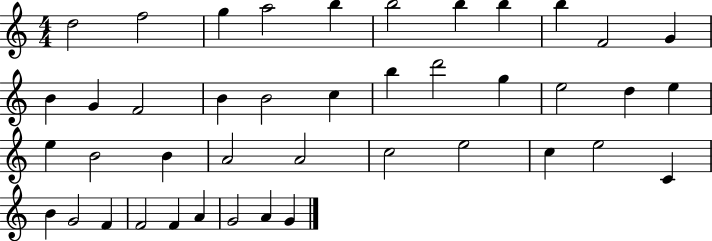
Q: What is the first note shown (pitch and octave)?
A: D5